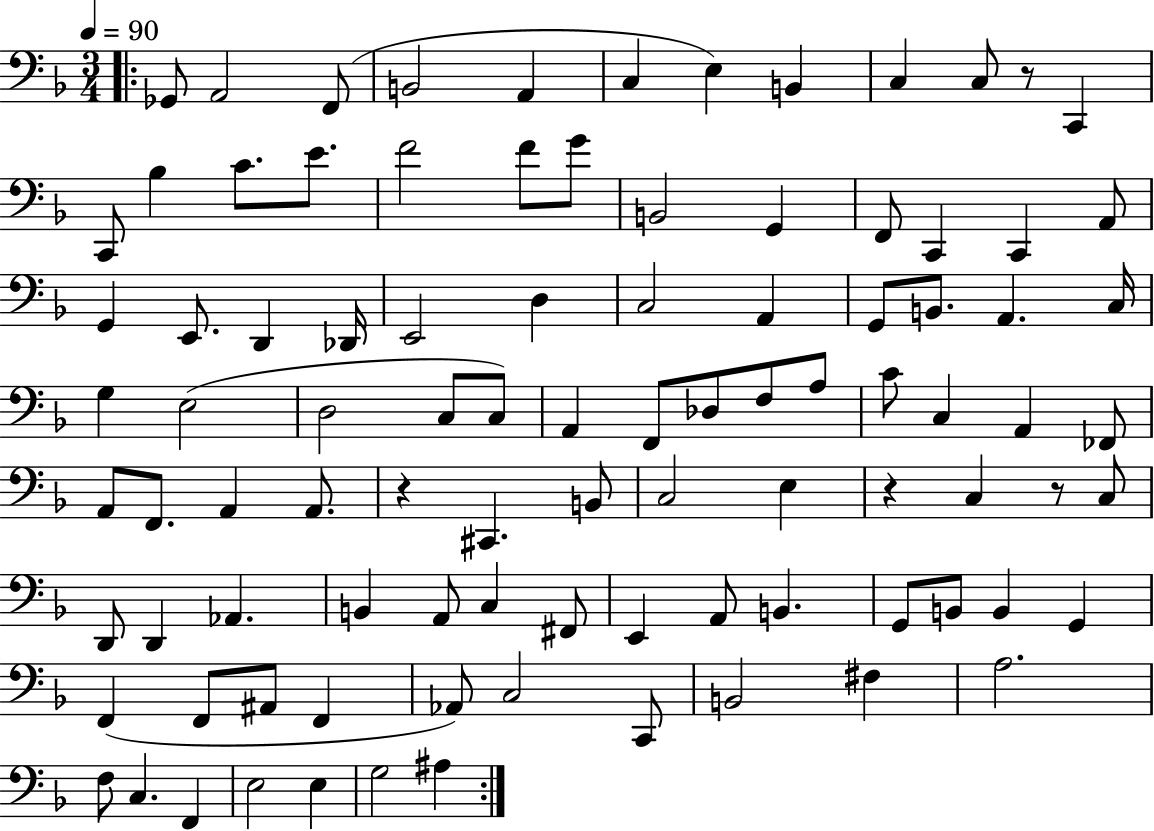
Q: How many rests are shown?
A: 4